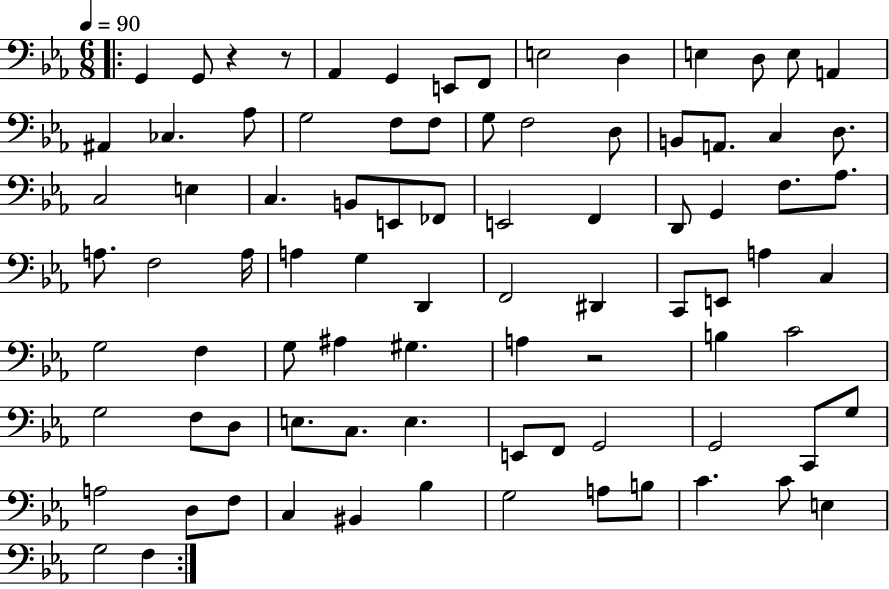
G2/q G2/e R/q R/e Ab2/q G2/q E2/e F2/e E3/h D3/q E3/q D3/e E3/e A2/q A#2/q Cb3/q. Ab3/e G3/h F3/e F3/e G3/e F3/h D3/e B2/e A2/e. C3/q D3/e. C3/h E3/q C3/q. B2/e E2/e Fb2/e E2/h F2/q D2/e G2/q F3/e. Ab3/e. A3/e. F3/h A3/s A3/q G3/q D2/q F2/h D#2/q C2/e E2/e A3/q C3/q G3/h F3/q G3/e A#3/q G#3/q. A3/q R/h B3/q C4/h G3/h F3/e D3/e E3/e. C3/e. E3/q. E2/e F2/e G2/h G2/h C2/e G3/e A3/h D3/e F3/e C3/q B#2/q Bb3/q G3/h A3/e B3/e C4/q. C4/e E3/q G3/h F3/q